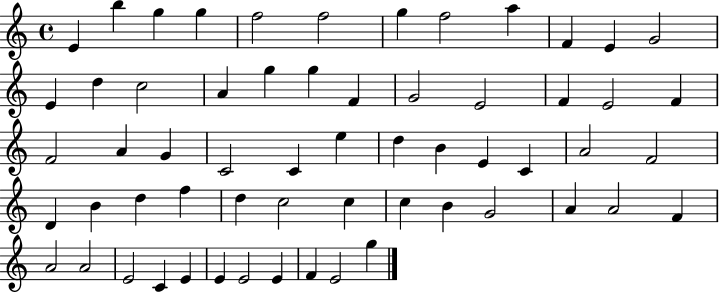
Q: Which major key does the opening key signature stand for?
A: C major